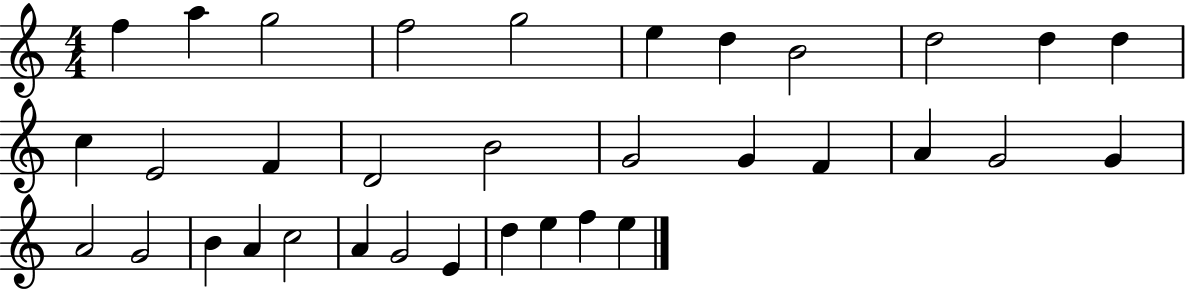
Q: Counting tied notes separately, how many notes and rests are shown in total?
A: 34